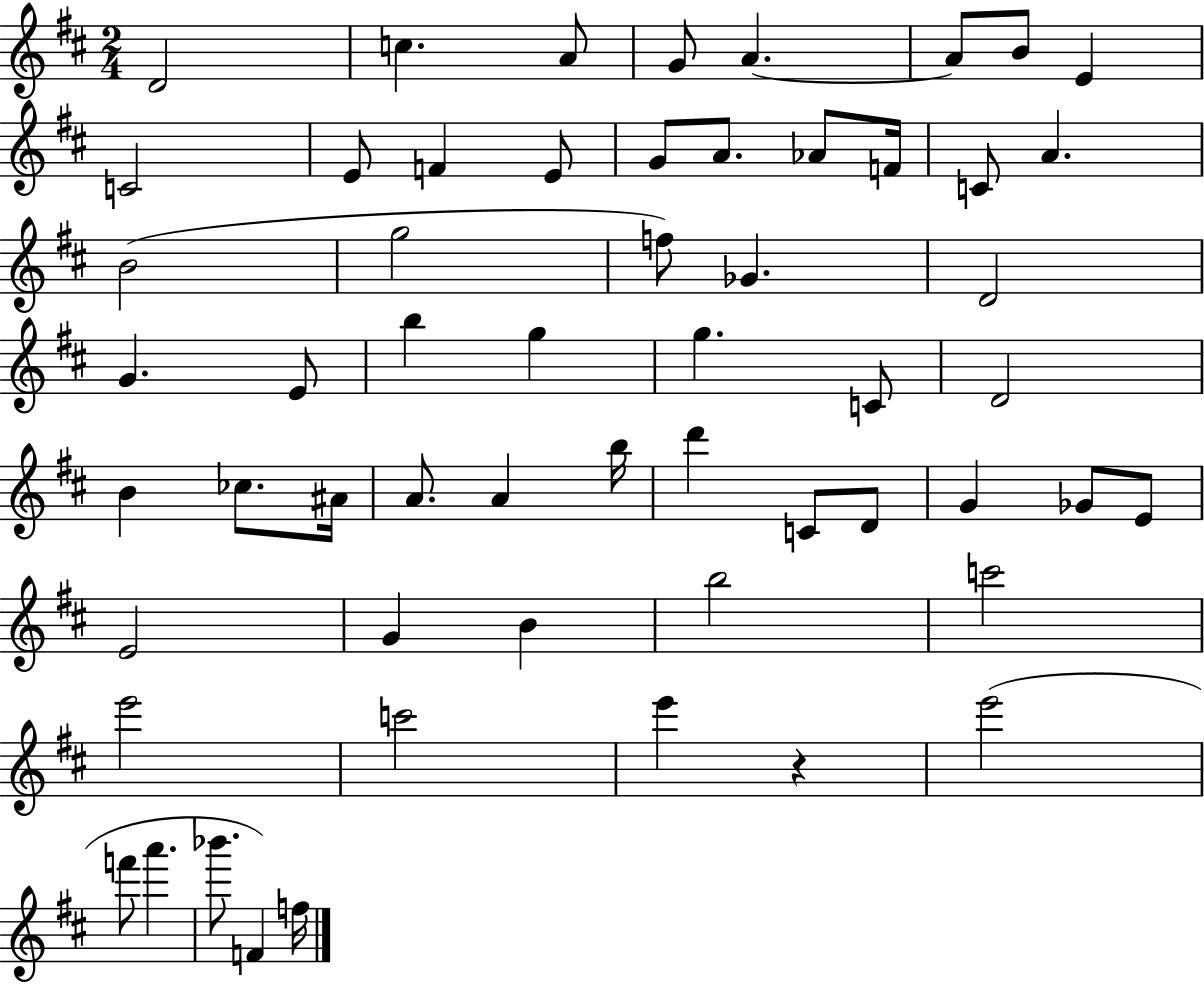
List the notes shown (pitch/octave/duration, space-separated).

D4/h C5/q. A4/e G4/e A4/q. A4/e B4/e E4/q C4/h E4/e F4/q E4/e G4/e A4/e. Ab4/e F4/s C4/e A4/q. B4/h G5/h F5/e Gb4/q. D4/h G4/q. E4/e B5/q G5/q G5/q. C4/e D4/h B4/q Cb5/e. A#4/s A4/e. A4/q B5/s D6/q C4/e D4/e G4/q Gb4/e E4/e E4/h G4/q B4/q B5/h C6/h E6/h C6/h E6/q R/q E6/h F6/e A6/q. Bb6/e. F4/q F5/s